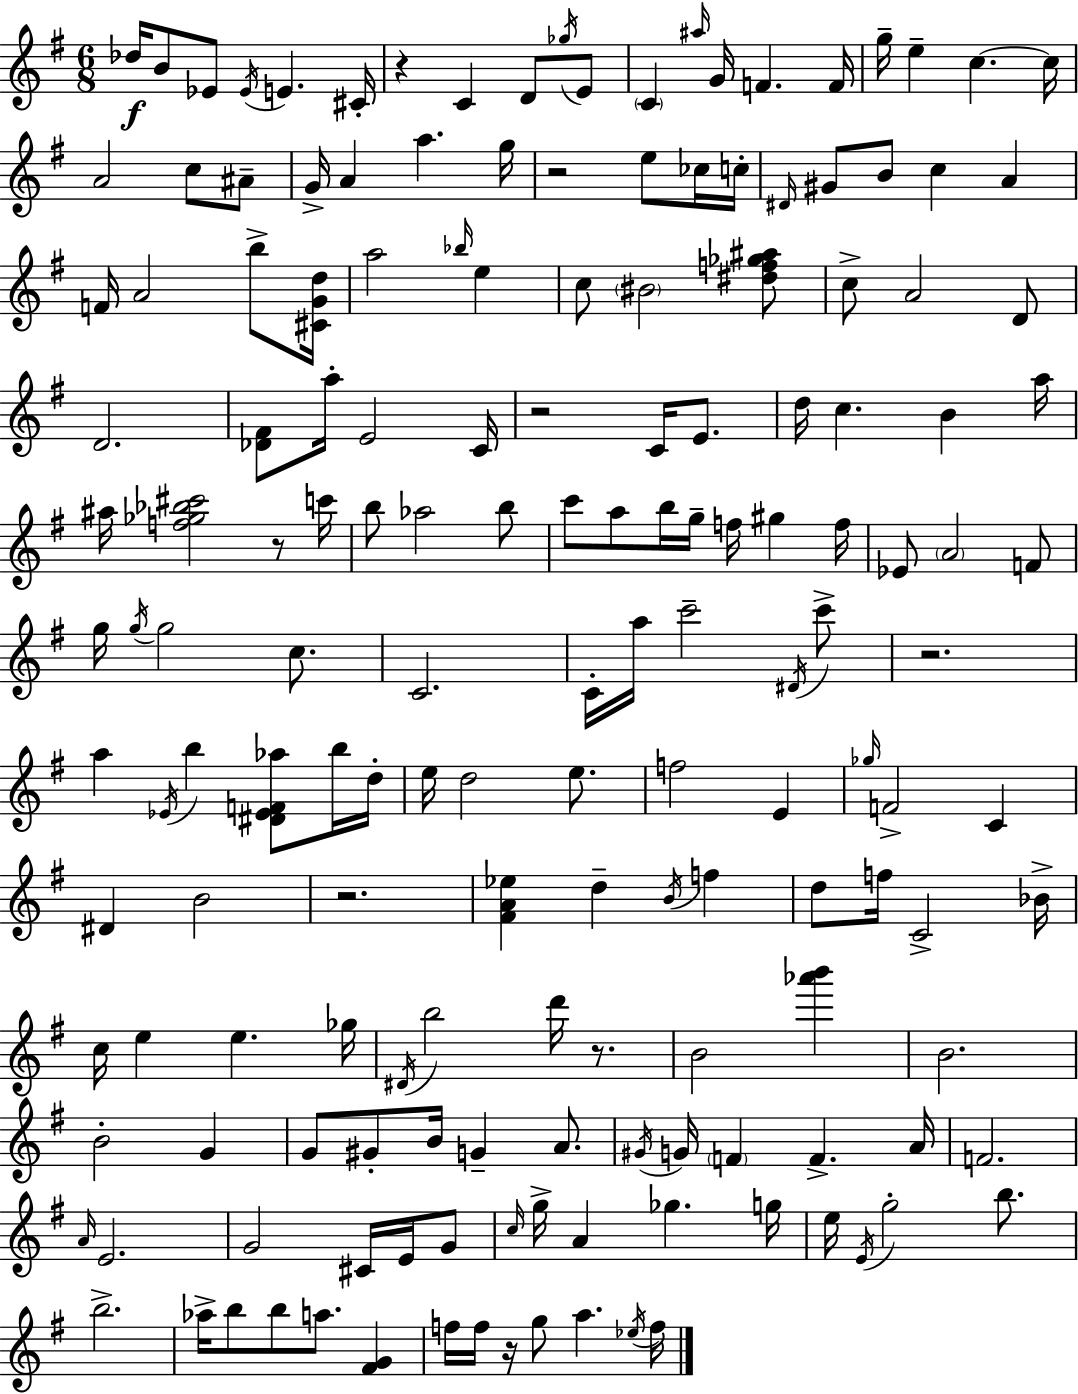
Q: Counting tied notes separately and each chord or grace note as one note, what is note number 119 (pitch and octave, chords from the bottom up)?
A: B4